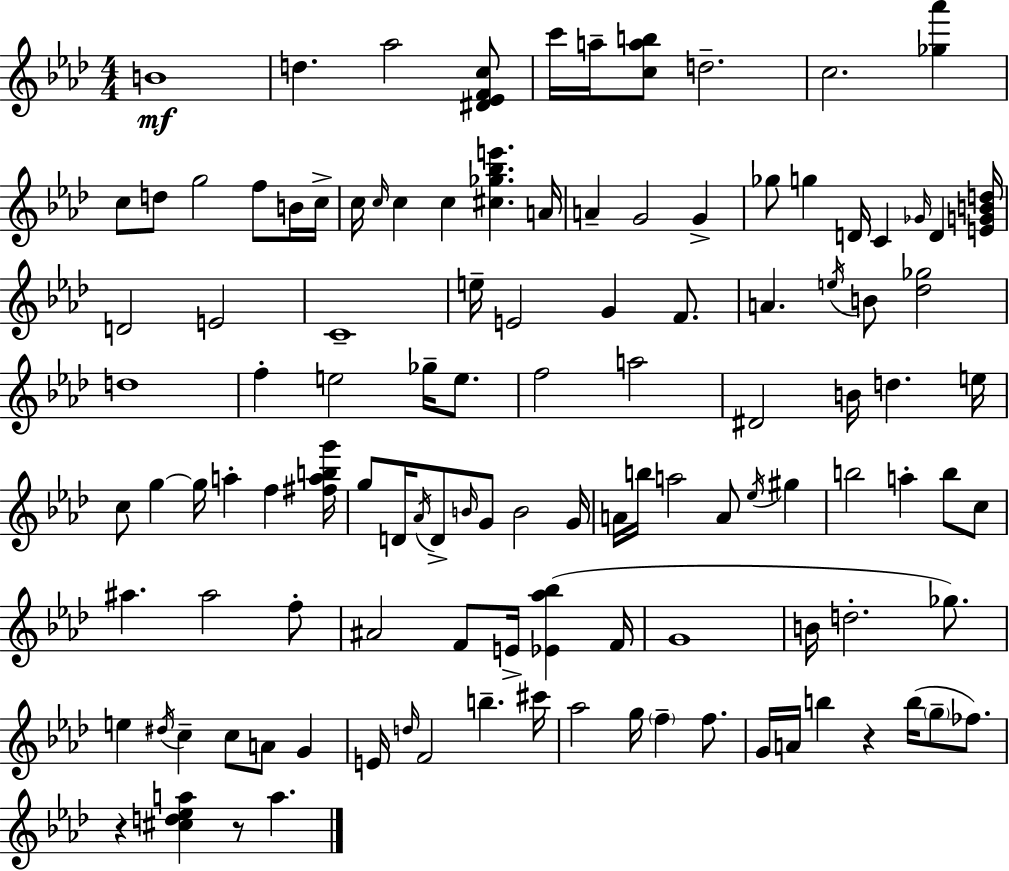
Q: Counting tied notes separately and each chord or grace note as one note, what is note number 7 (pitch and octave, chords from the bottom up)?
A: [C5,A5,B5]